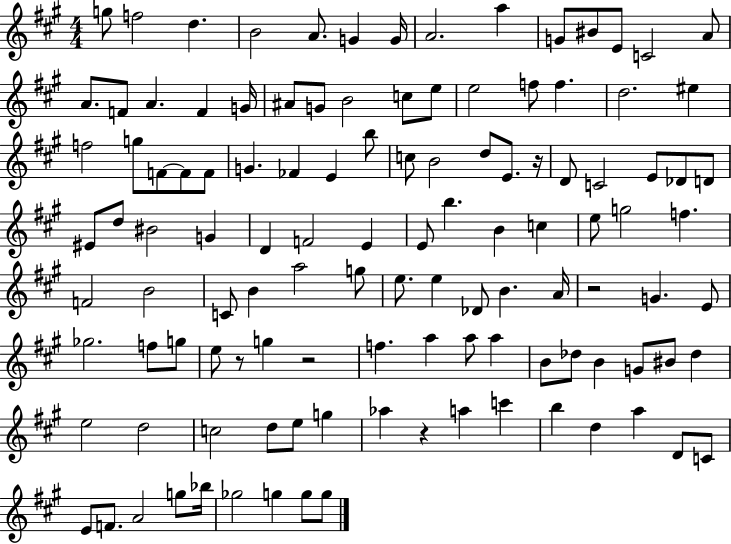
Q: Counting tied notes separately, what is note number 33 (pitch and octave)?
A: F4